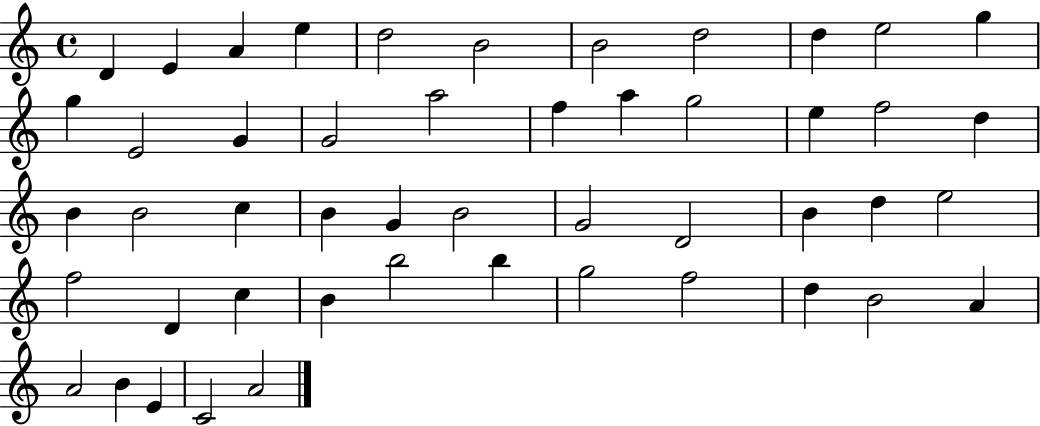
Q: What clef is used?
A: treble